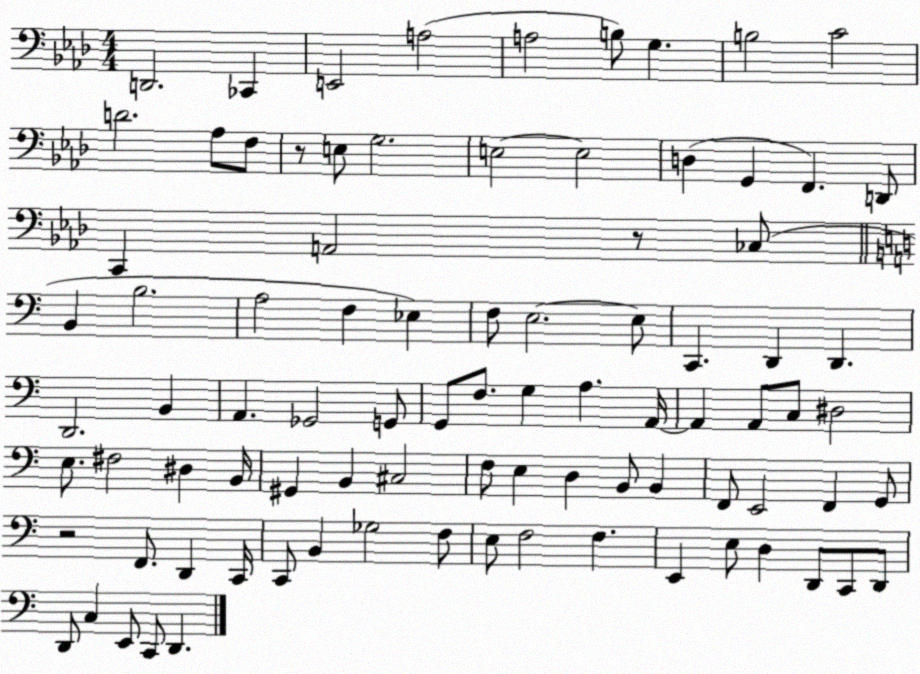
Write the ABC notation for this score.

X:1
T:
M:4/4
L:1/8
K:Ab clef=bass
=D,,6 _C,,2 | =E,,4 (=A,4 | =A,4 =B,) G,3 | =B,4 C4 |
=D6 A, F, | z =E, G,6 | =E,4- =E,4 | (=D,2 G,,2 F,,3) =D,, |
C,,2 =A,,4 z (_C, ||
K:C clef=bass
B,,2 B,6 | A,4 F,2 _E,2) | F, E,6- E, | C,,3 D,,2 D,,3 |
D,,6 B,,2 | A,,3 _G,,4 =G,, | G,, F,3/2 G,2 A,3 A,,/2- | A,,2 A,, C, ^D,4 |
E,3/2 ^F,4 ^D,2 B,,/2 | ^G,,2 B,,2 ^C,4 | F, E,2 D,2 B,, B,,2 | F,, E,,4 F,,2 G,, |
z4 F,,3/2 D,,2 C,,/2 | C,, B,,2 _G,4 F, | E, F,4 F,3 | E,,2 E, D,2 D,, C,, D,, |
D,, C,2 E,, C,, D,,3 |]